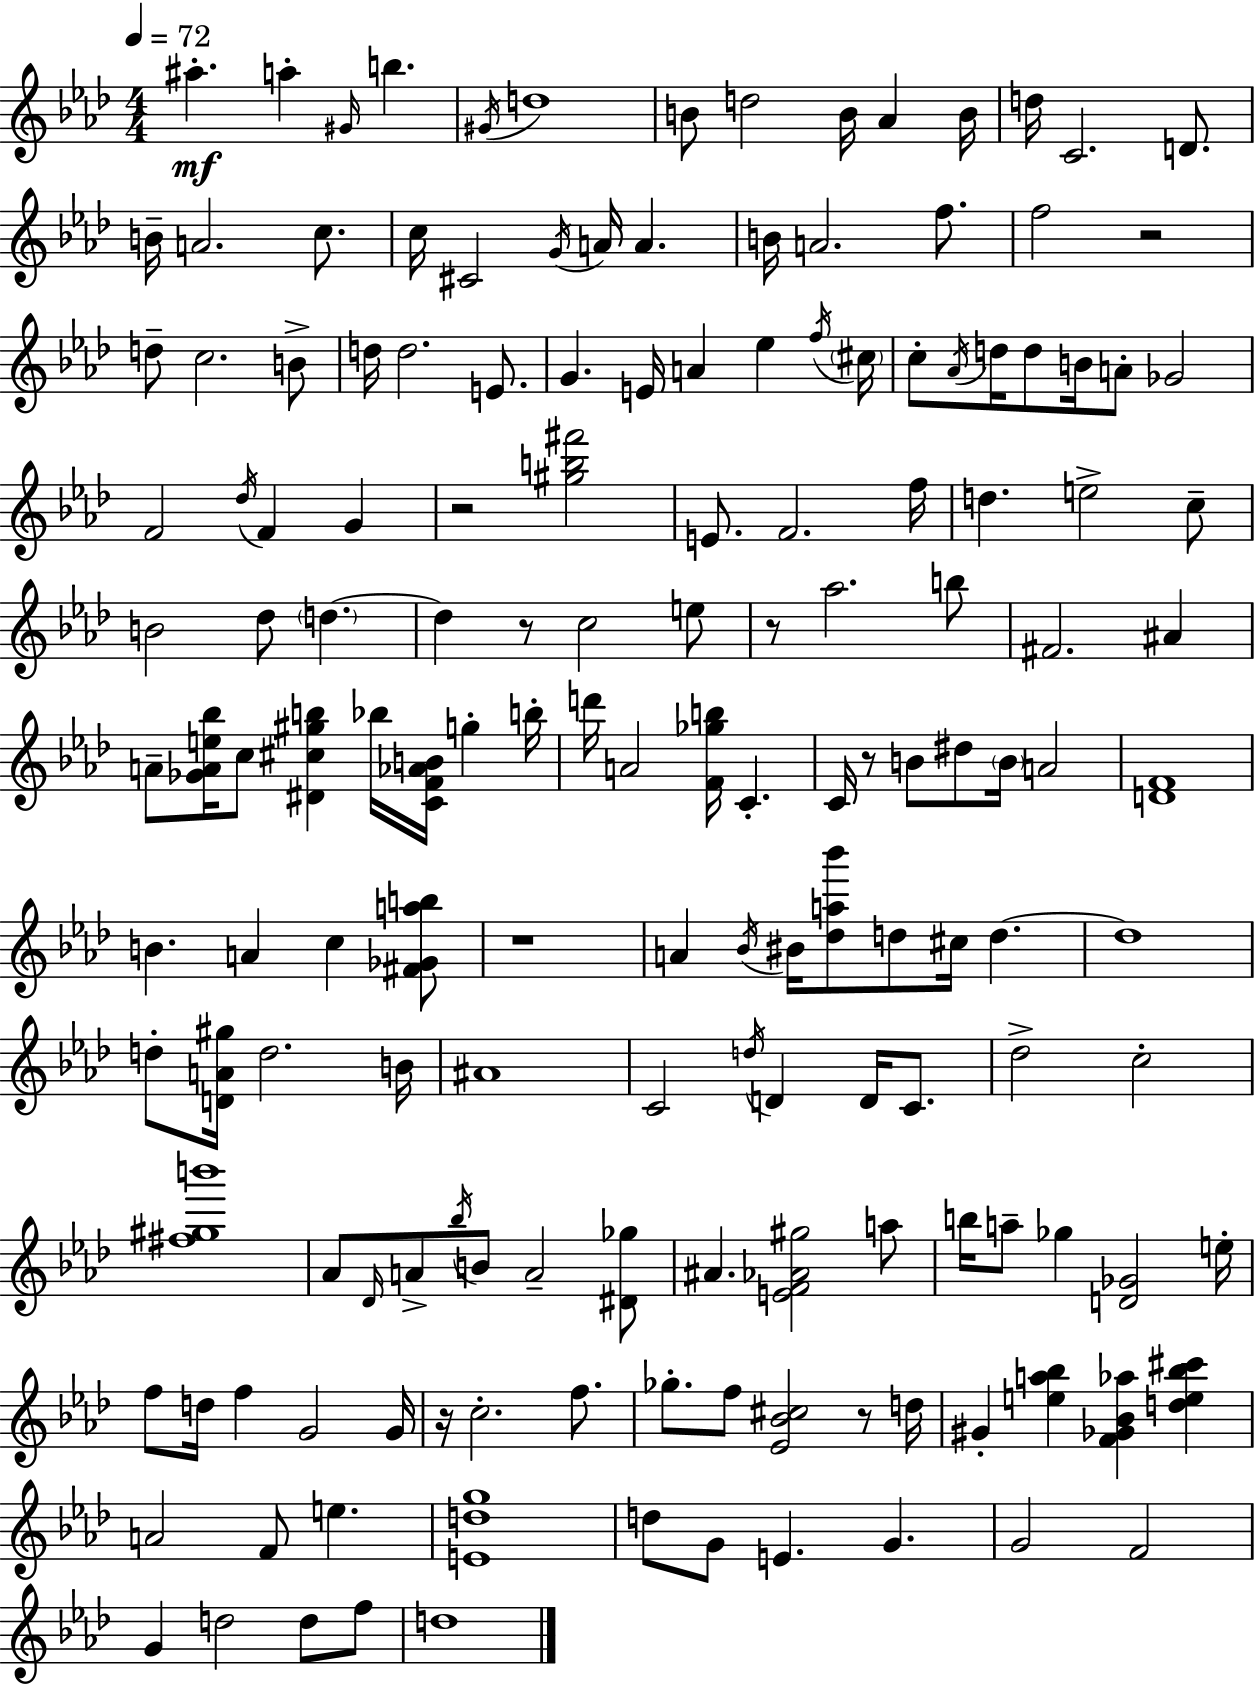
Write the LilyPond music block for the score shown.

{
  \clef treble
  \numericTimeSignature
  \time 4/4
  \key aes \major
  \tempo 4 = 72
  ais''4.-.\mf a''4-. \grace { gis'16 } b''4. | \acciaccatura { gis'16 } d''1 | b'8 d''2 b'16 aes'4 b'16 | d''16 c'2. d'8. | \break b'16-- a'2. c''8. | c''16 cis'2 \acciaccatura { g'16 } a'16 a'4. | b'16 a'2. f''8. | f''2 r2 | \break d''8-- c''2. b'8-> | d''16 d''2. e'8. | g'4. e'16 a'4 ees''4 \acciaccatura { f''16 } \parenthesize cis''16 | c''8-. \acciaccatura { aes'16 } d''16 d''8 b'16 a'8-. ges'2 | \break f'2 \acciaccatura { des''16 } f'4 g'4 | r2 <gis'' b'' fis'''>2 | e'8. f'2. f''16 | d''4. e''2-> c''8-- | \break b'2 des''8 \parenthesize d''4.~ | d''4 r8 c''2 e''8 | r8 aes''2. b''8 | fis'2. ais'4 | \break a'8-- <ges' a' e'' bes''>16 c''8 <dis' cis'' gis'' b''>4 bes''16 <c' f' aes' b'>16 g''4-. b''16-. | d'''16 a'2 <f' ges'' b''>16 c'4.-. | c'16 r8 b'8 dis''8 \parenthesize b'16 a'2 | <d' f'>1 | \break b'4. a'4 c''4 <fis' ges' a'' b''>8 | r1 | a'4 \acciaccatura { bes'16 } bis'16 <des'' a'' bes'''>8 d''8 cis''16 d''4.~ | d''1 | \break d''8-. <d' a' gis''>16 d''2. b'16 | ais'1 | c'2 \acciaccatura { d''16 } d'4 d'16 c'8. | des''2-> c''2-. | \break <fis'' gis'' b'''>1 | aes'8 \grace { des'16 } a'8-> \acciaccatura { bes''16 } b'8 a'2-- <dis' ges''>8 | ais'4. <e' f' aes' gis''>2 a''8 | b''16 a''8-- ges''4 <d' ges'>2 e''16-. | \break f''8 d''16 f''4 g'2 g'16 | r16 c''2.-. f''8. | ges''8.-. f''8 <ees' bes' cis''>2 r8 d''16 | gis'4-. <e'' a'' bes''>4 <f' ges' bes' aes''>4 <d'' e'' bes'' cis'''>4 | \break a'2 f'8 e''4. | <e' d'' g''>1 | d''8 g'8 e'4. g'4. | g'2 f'2 | \break g'4 d''2 d''8 f''8 | d''1 | \bar "|."
}